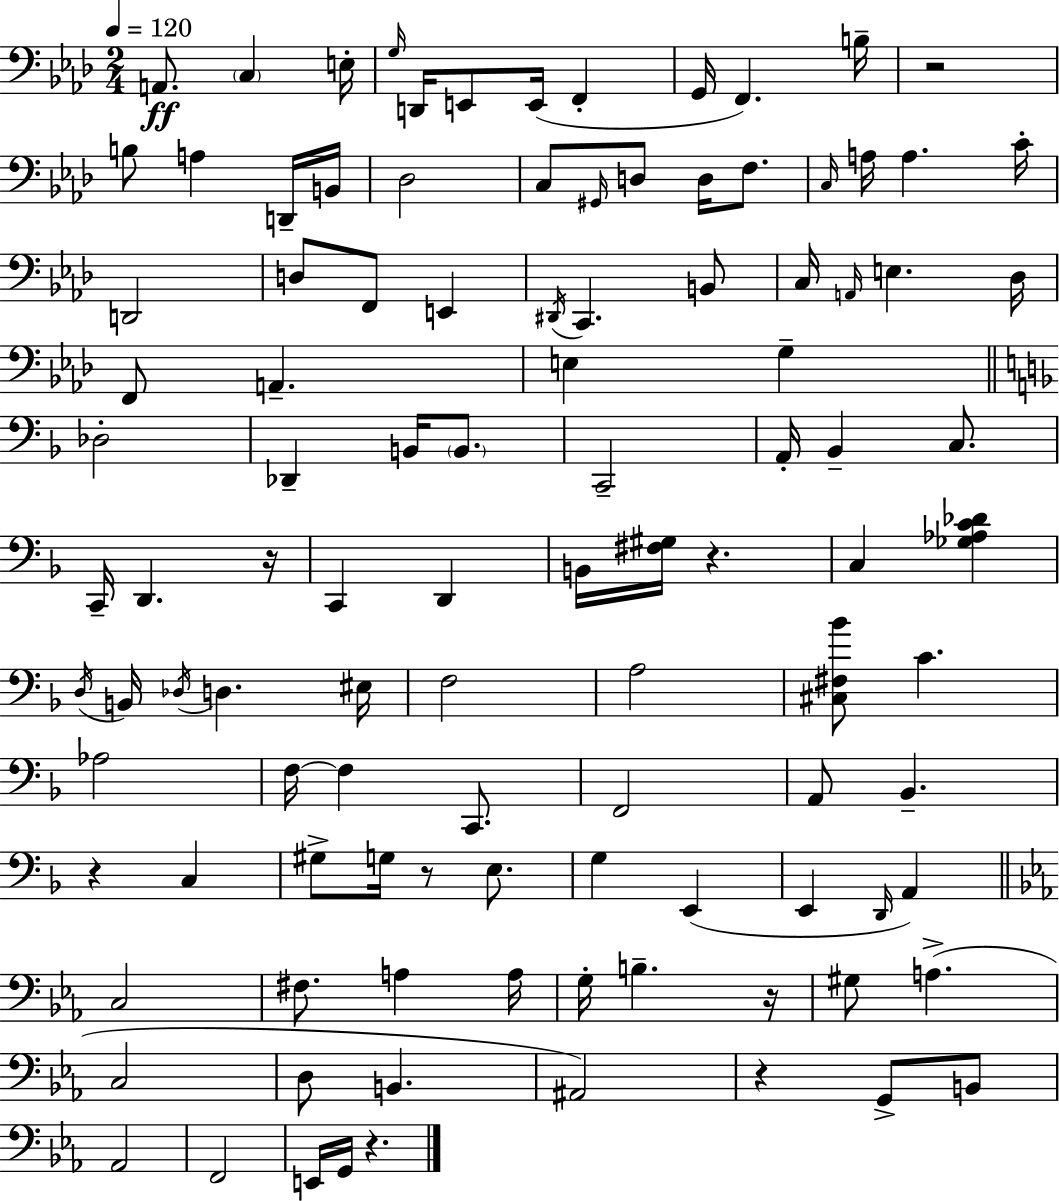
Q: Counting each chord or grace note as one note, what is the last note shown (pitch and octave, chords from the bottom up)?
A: G2